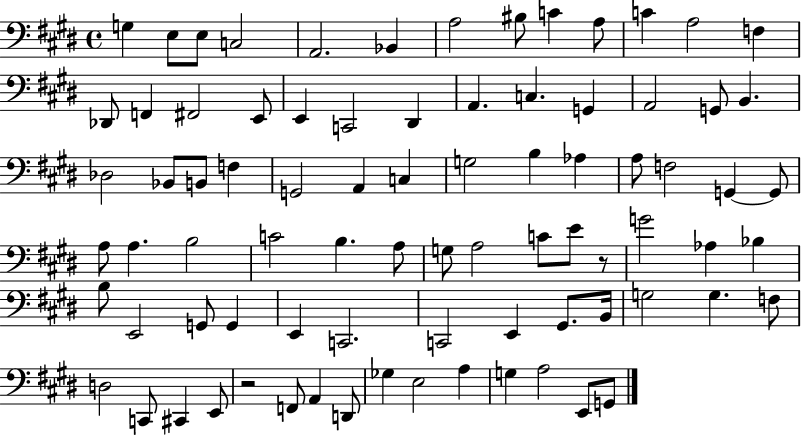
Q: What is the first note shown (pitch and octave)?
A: G3